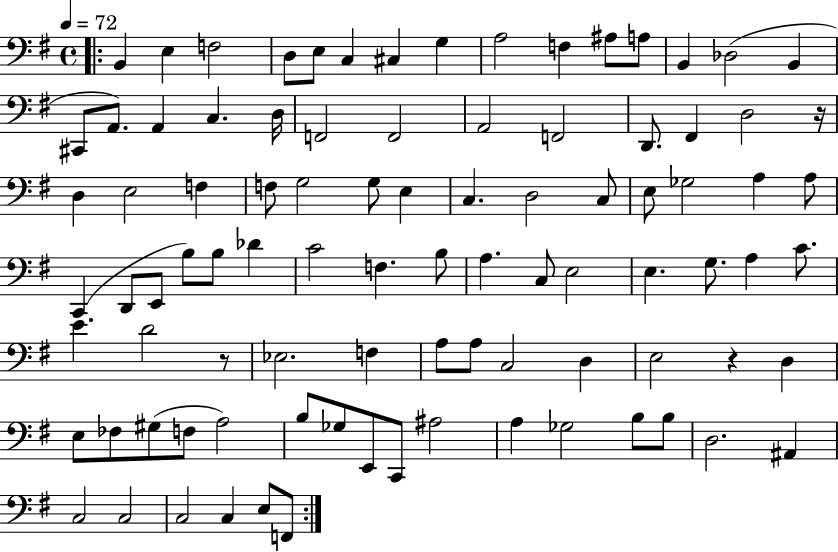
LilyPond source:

{
  \clef bass
  \time 4/4
  \defaultTimeSignature
  \key g \major
  \tempo 4 = 72
  \repeat volta 2 { \bar ".|:" b,4 e4 f2 | d8 e8 c4 cis4 g4 | a2 f4 ais8 a8 | b,4 des2( b,4 | \break cis,8 a,8.) a,4 c4. d16 | f,2 f,2 | a,2 f,2 | d,8. fis,4 d2 r16 | \break d4 e2 f4 | f8 g2 g8 e4 | c4. d2 c8 | e8 ges2 a4 a8 | \break c,4( d,8 e,8 b8) b8 des'4 | c'2 f4. b8 | a4. c8 e2 | e4. g8. a4 c'8. | \break e'4. d'2 r8 | ees2. f4 | a8 a8 c2 d4 | e2 r4 d4 | \break e8 fes8 gis8( f8 a2) | b8 ges8 e,8 c,8 ais2 | a4 ges2 b8 b8 | d2. ais,4 | \break c2 c2 | c2 c4 e8 f,8 | }
}